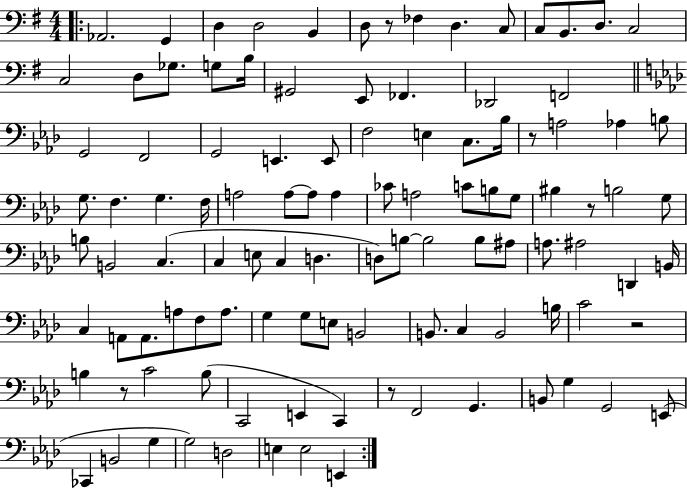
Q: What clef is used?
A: bass